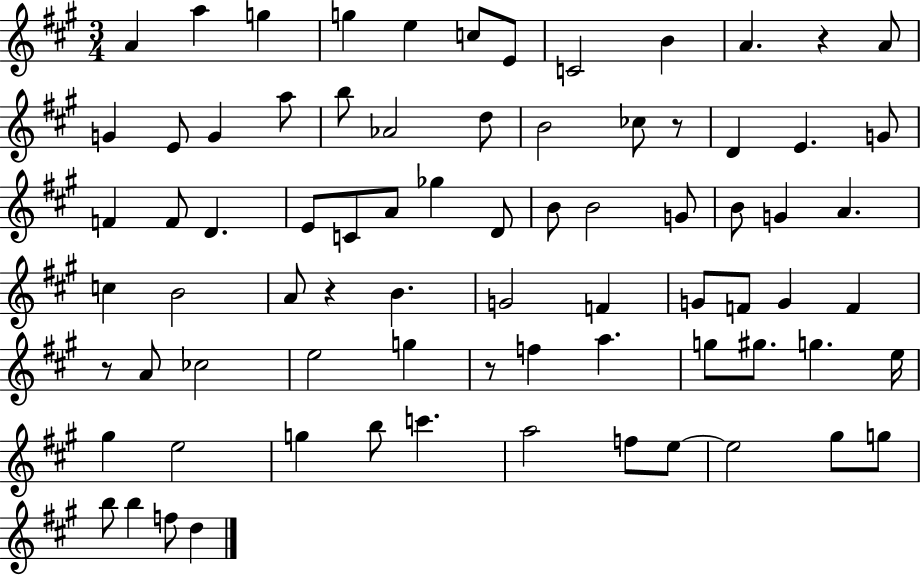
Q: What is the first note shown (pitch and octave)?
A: A4